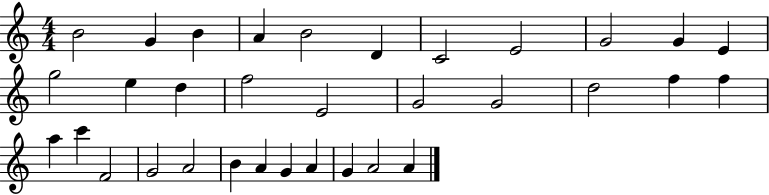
B4/h G4/q B4/q A4/q B4/h D4/q C4/h E4/h G4/h G4/q E4/q G5/h E5/q D5/q F5/h E4/h G4/h G4/h D5/h F5/q F5/q A5/q C6/q F4/h G4/h A4/h B4/q A4/q G4/q A4/q G4/q A4/h A4/q